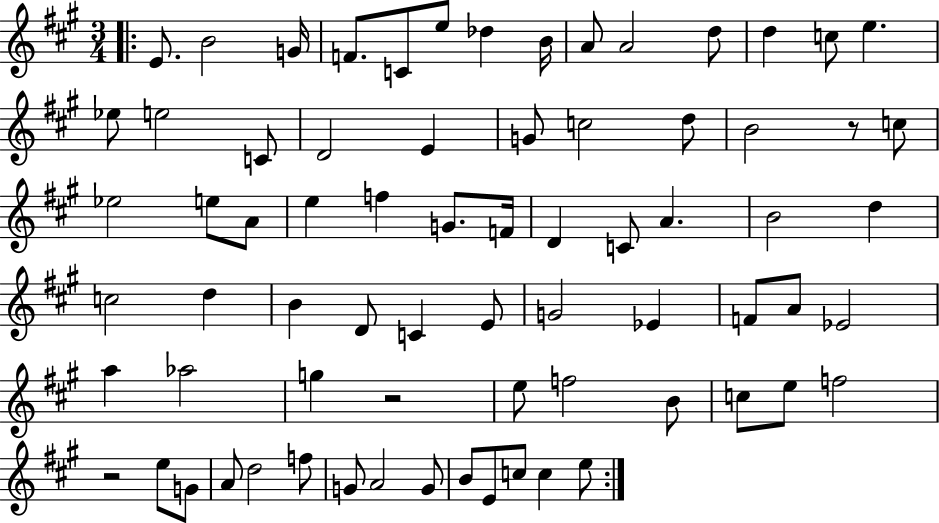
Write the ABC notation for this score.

X:1
T:
M:3/4
L:1/8
K:A
|: E3/2 B4 =G/2 | =F3/2 =C e _d2 B/2 | A A4 d | d2 =c e3 |
_e =e4 =C | D4 E2 | =G =c4 d | B4 z =c |
_e4 =e A | e2 =f2 =G3/2 =F/2 | D2 =C A3 | B4 d2 |
=c4 d2 | B2 D =C2 E | =G4 _E2 | =F A _E4 |
a2 _a4 | =g2 z4 | e =f4 B | =c e =f4 |
z4 e =G | A d4 =f | =G A4 =G | B E =c =c2 e :|